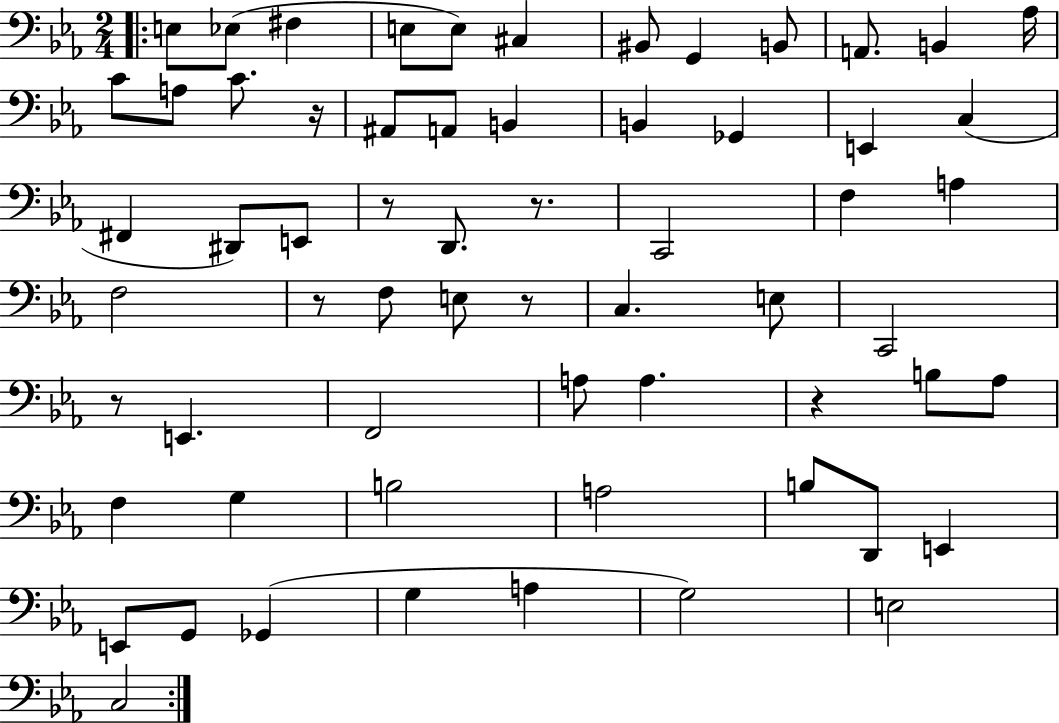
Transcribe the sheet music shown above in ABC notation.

X:1
T:
M:2/4
L:1/8
K:Eb clef=bass
|: =E, (_E, ^F,2 | =E, =E,) ^C,2 | ^B,, G,,2 =B,, | =A,,3/2 =B,,2 _A,/2 |
C =A, C3/2 z/2 | ^A,, =A,, =B,,2 | =B,,2 _G,,2 | =E,,2 (C,2 |
^F,,2 ^D,,) =E,, | z D,,3/2 z3/2 | C,,4 | F,2 =A,2 |
F,4 | z F, =E, z | C,3 =E, | C,,4 |
z =E,,3 | F,,4 | =A, =A,3 | z2 =B, A, |
F,2 G,2 | =B,4 | =A,4 | =B, D,, =E,,2 |
=E,, G,, (_G,,2 | G,2 =A,2 | G,4) | =E,4 |
C,4 :|